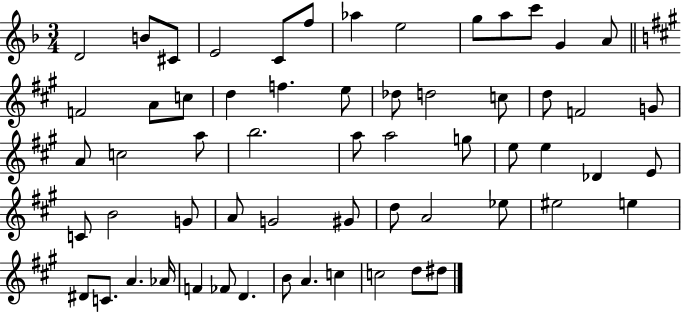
X:1
T:
M:3/4
L:1/8
K:F
D4 =B ^C | E4 C f | _a2 e4 | g a c' G2 A ||
K:A
=F4 A =c | d2 =f3 e | _d =d4 =c | d =F4 =G |
A =c4 a | b6 | a a4 =g | e e2 _D2 E |
=C B4 =G | A =G4 ^G | d A4 _e | ^e4 =e2 |
^D =C3/2 A3 _A/2 | =F2 _F D3 | B A3 =c2 | =c4 d ^d |]